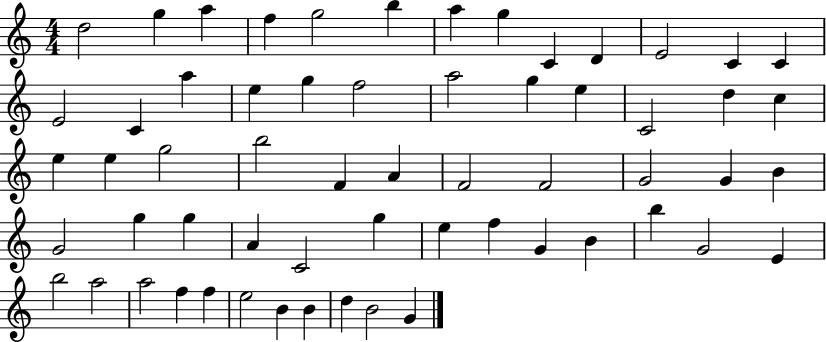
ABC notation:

X:1
T:
M:4/4
L:1/8
K:C
d4 g2 a2 | f2 g4 b2 | a2 g2 C2 D2 | E4 C2 C2 |
E4 C2 a2 | e2 g2 f4 | a4 g2 e2 | C4 d2 c2 |
e2 e2 g4 | b4 F2 A2 | F4 F4 | G4 G2 B2 |
G4 g2 g2 | A2 C4 g2 | e2 f2 G2 B2 | b2 G4 E2 |
b4 a4 | a4 f2 f2 | e4 B2 B2 | d2 B4 G2 |]